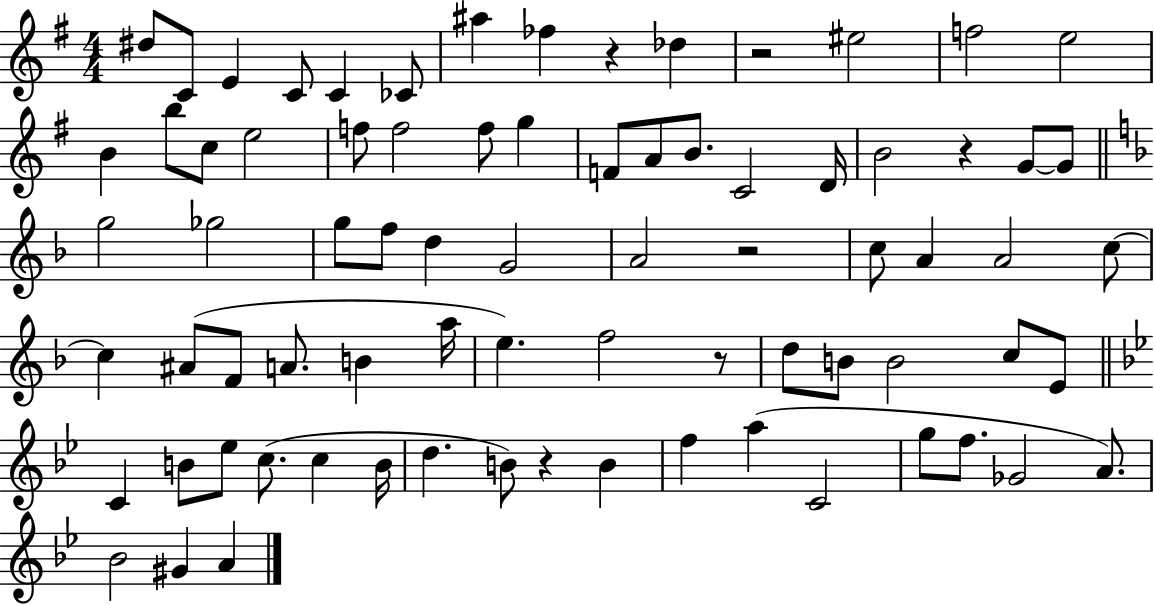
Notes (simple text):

D#5/e C4/e E4/q C4/e C4/q Cb4/e A#5/q Fb5/q R/q Db5/q R/h E#5/h F5/h E5/h B4/q B5/e C5/e E5/h F5/e F5/h F5/e G5/q F4/e A4/e B4/e. C4/h D4/s B4/h R/q G4/e G4/e G5/h Gb5/h G5/e F5/e D5/q G4/h A4/h R/h C5/e A4/q A4/h C5/e C5/q A#4/e F4/e A4/e. B4/q A5/s E5/q. F5/h R/e D5/e B4/e B4/h C5/e E4/e C4/q B4/e Eb5/e C5/e. C5/q B4/s D5/q. B4/e R/q B4/q F5/q A5/q C4/h G5/e F5/e. Gb4/h A4/e. Bb4/h G#4/q A4/q